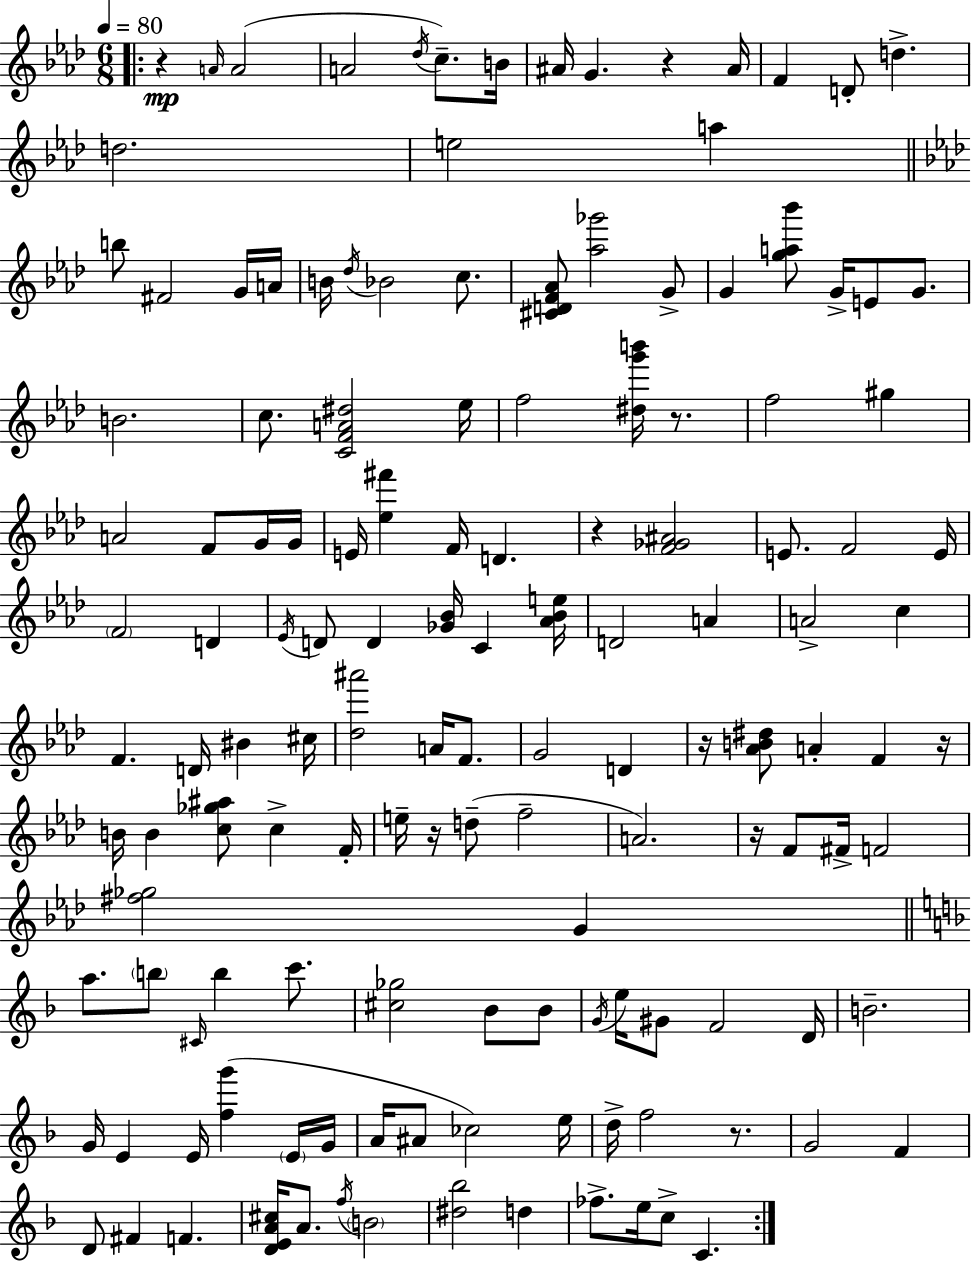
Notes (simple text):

R/q {A4/s} A4/h A4/h {Db5/s} C5/e. B4/s A#4/s G4/q. R/q A#4/s F4/q D4/e D5/q. D5/h. E5/h A5/q B5/e F#4/h G4/s A4/s B4/s {Db5/s} Bb4/h C5/e. [C#4,D4,F4,Ab4]/e [Ab5,Gb6]/h G4/e G4/q [G5,A5,Bb6]/e G4/s E4/e G4/e. B4/h. C5/e. [C4,F4,A4,D#5]/h Eb5/s F5/h [D#5,G6,B6]/s R/e. F5/h G#5/q A4/h F4/e G4/s G4/s E4/s [Eb5,F#6]/q F4/s D4/q. R/q [F4,Gb4,A#4]/h E4/e. F4/h E4/s F4/h D4/q {Eb4/s} D4/e D4/q [Gb4,Bb4]/s C4/q [Ab4,Bb4,E5]/s D4/h A4/q A4/h C5/q F4/q. D4/s B#4/q C#5/s [Db5,A#6]/h A4/s F4/e. G4/h D4/q R/s [Ab4,B4,D#5]/e A4/q F4/q R/s B4/s B4/q [C5,Gb5,A#5]/e C5/q F4/s E5/s R/s D5/e F5/h A4/h. R/s F4/e F#4/s F4/h [F#5,Gb5]/h G4/q A5/e. B5/e {C#4/s} B5/q C6/e. [C#5,Gb5]/h Bb4/e Bb4/e {G4/s} E5/s G#4/e F4/h D4/s B4/h. G4/s E4/q E4/s [F5,G6]/q E4/s G4/s A4/s A#4/e Cb5/h E5/s D5/s F5/h R/e. G4/h F4/q D4/e F#4/q F4/q. [D4,E4,A4,C#5]/s A4/e. {F5/s} B4/h [D#5,Bb5]/h D5/q Fb5/e. E5/s C5/e C4/q.